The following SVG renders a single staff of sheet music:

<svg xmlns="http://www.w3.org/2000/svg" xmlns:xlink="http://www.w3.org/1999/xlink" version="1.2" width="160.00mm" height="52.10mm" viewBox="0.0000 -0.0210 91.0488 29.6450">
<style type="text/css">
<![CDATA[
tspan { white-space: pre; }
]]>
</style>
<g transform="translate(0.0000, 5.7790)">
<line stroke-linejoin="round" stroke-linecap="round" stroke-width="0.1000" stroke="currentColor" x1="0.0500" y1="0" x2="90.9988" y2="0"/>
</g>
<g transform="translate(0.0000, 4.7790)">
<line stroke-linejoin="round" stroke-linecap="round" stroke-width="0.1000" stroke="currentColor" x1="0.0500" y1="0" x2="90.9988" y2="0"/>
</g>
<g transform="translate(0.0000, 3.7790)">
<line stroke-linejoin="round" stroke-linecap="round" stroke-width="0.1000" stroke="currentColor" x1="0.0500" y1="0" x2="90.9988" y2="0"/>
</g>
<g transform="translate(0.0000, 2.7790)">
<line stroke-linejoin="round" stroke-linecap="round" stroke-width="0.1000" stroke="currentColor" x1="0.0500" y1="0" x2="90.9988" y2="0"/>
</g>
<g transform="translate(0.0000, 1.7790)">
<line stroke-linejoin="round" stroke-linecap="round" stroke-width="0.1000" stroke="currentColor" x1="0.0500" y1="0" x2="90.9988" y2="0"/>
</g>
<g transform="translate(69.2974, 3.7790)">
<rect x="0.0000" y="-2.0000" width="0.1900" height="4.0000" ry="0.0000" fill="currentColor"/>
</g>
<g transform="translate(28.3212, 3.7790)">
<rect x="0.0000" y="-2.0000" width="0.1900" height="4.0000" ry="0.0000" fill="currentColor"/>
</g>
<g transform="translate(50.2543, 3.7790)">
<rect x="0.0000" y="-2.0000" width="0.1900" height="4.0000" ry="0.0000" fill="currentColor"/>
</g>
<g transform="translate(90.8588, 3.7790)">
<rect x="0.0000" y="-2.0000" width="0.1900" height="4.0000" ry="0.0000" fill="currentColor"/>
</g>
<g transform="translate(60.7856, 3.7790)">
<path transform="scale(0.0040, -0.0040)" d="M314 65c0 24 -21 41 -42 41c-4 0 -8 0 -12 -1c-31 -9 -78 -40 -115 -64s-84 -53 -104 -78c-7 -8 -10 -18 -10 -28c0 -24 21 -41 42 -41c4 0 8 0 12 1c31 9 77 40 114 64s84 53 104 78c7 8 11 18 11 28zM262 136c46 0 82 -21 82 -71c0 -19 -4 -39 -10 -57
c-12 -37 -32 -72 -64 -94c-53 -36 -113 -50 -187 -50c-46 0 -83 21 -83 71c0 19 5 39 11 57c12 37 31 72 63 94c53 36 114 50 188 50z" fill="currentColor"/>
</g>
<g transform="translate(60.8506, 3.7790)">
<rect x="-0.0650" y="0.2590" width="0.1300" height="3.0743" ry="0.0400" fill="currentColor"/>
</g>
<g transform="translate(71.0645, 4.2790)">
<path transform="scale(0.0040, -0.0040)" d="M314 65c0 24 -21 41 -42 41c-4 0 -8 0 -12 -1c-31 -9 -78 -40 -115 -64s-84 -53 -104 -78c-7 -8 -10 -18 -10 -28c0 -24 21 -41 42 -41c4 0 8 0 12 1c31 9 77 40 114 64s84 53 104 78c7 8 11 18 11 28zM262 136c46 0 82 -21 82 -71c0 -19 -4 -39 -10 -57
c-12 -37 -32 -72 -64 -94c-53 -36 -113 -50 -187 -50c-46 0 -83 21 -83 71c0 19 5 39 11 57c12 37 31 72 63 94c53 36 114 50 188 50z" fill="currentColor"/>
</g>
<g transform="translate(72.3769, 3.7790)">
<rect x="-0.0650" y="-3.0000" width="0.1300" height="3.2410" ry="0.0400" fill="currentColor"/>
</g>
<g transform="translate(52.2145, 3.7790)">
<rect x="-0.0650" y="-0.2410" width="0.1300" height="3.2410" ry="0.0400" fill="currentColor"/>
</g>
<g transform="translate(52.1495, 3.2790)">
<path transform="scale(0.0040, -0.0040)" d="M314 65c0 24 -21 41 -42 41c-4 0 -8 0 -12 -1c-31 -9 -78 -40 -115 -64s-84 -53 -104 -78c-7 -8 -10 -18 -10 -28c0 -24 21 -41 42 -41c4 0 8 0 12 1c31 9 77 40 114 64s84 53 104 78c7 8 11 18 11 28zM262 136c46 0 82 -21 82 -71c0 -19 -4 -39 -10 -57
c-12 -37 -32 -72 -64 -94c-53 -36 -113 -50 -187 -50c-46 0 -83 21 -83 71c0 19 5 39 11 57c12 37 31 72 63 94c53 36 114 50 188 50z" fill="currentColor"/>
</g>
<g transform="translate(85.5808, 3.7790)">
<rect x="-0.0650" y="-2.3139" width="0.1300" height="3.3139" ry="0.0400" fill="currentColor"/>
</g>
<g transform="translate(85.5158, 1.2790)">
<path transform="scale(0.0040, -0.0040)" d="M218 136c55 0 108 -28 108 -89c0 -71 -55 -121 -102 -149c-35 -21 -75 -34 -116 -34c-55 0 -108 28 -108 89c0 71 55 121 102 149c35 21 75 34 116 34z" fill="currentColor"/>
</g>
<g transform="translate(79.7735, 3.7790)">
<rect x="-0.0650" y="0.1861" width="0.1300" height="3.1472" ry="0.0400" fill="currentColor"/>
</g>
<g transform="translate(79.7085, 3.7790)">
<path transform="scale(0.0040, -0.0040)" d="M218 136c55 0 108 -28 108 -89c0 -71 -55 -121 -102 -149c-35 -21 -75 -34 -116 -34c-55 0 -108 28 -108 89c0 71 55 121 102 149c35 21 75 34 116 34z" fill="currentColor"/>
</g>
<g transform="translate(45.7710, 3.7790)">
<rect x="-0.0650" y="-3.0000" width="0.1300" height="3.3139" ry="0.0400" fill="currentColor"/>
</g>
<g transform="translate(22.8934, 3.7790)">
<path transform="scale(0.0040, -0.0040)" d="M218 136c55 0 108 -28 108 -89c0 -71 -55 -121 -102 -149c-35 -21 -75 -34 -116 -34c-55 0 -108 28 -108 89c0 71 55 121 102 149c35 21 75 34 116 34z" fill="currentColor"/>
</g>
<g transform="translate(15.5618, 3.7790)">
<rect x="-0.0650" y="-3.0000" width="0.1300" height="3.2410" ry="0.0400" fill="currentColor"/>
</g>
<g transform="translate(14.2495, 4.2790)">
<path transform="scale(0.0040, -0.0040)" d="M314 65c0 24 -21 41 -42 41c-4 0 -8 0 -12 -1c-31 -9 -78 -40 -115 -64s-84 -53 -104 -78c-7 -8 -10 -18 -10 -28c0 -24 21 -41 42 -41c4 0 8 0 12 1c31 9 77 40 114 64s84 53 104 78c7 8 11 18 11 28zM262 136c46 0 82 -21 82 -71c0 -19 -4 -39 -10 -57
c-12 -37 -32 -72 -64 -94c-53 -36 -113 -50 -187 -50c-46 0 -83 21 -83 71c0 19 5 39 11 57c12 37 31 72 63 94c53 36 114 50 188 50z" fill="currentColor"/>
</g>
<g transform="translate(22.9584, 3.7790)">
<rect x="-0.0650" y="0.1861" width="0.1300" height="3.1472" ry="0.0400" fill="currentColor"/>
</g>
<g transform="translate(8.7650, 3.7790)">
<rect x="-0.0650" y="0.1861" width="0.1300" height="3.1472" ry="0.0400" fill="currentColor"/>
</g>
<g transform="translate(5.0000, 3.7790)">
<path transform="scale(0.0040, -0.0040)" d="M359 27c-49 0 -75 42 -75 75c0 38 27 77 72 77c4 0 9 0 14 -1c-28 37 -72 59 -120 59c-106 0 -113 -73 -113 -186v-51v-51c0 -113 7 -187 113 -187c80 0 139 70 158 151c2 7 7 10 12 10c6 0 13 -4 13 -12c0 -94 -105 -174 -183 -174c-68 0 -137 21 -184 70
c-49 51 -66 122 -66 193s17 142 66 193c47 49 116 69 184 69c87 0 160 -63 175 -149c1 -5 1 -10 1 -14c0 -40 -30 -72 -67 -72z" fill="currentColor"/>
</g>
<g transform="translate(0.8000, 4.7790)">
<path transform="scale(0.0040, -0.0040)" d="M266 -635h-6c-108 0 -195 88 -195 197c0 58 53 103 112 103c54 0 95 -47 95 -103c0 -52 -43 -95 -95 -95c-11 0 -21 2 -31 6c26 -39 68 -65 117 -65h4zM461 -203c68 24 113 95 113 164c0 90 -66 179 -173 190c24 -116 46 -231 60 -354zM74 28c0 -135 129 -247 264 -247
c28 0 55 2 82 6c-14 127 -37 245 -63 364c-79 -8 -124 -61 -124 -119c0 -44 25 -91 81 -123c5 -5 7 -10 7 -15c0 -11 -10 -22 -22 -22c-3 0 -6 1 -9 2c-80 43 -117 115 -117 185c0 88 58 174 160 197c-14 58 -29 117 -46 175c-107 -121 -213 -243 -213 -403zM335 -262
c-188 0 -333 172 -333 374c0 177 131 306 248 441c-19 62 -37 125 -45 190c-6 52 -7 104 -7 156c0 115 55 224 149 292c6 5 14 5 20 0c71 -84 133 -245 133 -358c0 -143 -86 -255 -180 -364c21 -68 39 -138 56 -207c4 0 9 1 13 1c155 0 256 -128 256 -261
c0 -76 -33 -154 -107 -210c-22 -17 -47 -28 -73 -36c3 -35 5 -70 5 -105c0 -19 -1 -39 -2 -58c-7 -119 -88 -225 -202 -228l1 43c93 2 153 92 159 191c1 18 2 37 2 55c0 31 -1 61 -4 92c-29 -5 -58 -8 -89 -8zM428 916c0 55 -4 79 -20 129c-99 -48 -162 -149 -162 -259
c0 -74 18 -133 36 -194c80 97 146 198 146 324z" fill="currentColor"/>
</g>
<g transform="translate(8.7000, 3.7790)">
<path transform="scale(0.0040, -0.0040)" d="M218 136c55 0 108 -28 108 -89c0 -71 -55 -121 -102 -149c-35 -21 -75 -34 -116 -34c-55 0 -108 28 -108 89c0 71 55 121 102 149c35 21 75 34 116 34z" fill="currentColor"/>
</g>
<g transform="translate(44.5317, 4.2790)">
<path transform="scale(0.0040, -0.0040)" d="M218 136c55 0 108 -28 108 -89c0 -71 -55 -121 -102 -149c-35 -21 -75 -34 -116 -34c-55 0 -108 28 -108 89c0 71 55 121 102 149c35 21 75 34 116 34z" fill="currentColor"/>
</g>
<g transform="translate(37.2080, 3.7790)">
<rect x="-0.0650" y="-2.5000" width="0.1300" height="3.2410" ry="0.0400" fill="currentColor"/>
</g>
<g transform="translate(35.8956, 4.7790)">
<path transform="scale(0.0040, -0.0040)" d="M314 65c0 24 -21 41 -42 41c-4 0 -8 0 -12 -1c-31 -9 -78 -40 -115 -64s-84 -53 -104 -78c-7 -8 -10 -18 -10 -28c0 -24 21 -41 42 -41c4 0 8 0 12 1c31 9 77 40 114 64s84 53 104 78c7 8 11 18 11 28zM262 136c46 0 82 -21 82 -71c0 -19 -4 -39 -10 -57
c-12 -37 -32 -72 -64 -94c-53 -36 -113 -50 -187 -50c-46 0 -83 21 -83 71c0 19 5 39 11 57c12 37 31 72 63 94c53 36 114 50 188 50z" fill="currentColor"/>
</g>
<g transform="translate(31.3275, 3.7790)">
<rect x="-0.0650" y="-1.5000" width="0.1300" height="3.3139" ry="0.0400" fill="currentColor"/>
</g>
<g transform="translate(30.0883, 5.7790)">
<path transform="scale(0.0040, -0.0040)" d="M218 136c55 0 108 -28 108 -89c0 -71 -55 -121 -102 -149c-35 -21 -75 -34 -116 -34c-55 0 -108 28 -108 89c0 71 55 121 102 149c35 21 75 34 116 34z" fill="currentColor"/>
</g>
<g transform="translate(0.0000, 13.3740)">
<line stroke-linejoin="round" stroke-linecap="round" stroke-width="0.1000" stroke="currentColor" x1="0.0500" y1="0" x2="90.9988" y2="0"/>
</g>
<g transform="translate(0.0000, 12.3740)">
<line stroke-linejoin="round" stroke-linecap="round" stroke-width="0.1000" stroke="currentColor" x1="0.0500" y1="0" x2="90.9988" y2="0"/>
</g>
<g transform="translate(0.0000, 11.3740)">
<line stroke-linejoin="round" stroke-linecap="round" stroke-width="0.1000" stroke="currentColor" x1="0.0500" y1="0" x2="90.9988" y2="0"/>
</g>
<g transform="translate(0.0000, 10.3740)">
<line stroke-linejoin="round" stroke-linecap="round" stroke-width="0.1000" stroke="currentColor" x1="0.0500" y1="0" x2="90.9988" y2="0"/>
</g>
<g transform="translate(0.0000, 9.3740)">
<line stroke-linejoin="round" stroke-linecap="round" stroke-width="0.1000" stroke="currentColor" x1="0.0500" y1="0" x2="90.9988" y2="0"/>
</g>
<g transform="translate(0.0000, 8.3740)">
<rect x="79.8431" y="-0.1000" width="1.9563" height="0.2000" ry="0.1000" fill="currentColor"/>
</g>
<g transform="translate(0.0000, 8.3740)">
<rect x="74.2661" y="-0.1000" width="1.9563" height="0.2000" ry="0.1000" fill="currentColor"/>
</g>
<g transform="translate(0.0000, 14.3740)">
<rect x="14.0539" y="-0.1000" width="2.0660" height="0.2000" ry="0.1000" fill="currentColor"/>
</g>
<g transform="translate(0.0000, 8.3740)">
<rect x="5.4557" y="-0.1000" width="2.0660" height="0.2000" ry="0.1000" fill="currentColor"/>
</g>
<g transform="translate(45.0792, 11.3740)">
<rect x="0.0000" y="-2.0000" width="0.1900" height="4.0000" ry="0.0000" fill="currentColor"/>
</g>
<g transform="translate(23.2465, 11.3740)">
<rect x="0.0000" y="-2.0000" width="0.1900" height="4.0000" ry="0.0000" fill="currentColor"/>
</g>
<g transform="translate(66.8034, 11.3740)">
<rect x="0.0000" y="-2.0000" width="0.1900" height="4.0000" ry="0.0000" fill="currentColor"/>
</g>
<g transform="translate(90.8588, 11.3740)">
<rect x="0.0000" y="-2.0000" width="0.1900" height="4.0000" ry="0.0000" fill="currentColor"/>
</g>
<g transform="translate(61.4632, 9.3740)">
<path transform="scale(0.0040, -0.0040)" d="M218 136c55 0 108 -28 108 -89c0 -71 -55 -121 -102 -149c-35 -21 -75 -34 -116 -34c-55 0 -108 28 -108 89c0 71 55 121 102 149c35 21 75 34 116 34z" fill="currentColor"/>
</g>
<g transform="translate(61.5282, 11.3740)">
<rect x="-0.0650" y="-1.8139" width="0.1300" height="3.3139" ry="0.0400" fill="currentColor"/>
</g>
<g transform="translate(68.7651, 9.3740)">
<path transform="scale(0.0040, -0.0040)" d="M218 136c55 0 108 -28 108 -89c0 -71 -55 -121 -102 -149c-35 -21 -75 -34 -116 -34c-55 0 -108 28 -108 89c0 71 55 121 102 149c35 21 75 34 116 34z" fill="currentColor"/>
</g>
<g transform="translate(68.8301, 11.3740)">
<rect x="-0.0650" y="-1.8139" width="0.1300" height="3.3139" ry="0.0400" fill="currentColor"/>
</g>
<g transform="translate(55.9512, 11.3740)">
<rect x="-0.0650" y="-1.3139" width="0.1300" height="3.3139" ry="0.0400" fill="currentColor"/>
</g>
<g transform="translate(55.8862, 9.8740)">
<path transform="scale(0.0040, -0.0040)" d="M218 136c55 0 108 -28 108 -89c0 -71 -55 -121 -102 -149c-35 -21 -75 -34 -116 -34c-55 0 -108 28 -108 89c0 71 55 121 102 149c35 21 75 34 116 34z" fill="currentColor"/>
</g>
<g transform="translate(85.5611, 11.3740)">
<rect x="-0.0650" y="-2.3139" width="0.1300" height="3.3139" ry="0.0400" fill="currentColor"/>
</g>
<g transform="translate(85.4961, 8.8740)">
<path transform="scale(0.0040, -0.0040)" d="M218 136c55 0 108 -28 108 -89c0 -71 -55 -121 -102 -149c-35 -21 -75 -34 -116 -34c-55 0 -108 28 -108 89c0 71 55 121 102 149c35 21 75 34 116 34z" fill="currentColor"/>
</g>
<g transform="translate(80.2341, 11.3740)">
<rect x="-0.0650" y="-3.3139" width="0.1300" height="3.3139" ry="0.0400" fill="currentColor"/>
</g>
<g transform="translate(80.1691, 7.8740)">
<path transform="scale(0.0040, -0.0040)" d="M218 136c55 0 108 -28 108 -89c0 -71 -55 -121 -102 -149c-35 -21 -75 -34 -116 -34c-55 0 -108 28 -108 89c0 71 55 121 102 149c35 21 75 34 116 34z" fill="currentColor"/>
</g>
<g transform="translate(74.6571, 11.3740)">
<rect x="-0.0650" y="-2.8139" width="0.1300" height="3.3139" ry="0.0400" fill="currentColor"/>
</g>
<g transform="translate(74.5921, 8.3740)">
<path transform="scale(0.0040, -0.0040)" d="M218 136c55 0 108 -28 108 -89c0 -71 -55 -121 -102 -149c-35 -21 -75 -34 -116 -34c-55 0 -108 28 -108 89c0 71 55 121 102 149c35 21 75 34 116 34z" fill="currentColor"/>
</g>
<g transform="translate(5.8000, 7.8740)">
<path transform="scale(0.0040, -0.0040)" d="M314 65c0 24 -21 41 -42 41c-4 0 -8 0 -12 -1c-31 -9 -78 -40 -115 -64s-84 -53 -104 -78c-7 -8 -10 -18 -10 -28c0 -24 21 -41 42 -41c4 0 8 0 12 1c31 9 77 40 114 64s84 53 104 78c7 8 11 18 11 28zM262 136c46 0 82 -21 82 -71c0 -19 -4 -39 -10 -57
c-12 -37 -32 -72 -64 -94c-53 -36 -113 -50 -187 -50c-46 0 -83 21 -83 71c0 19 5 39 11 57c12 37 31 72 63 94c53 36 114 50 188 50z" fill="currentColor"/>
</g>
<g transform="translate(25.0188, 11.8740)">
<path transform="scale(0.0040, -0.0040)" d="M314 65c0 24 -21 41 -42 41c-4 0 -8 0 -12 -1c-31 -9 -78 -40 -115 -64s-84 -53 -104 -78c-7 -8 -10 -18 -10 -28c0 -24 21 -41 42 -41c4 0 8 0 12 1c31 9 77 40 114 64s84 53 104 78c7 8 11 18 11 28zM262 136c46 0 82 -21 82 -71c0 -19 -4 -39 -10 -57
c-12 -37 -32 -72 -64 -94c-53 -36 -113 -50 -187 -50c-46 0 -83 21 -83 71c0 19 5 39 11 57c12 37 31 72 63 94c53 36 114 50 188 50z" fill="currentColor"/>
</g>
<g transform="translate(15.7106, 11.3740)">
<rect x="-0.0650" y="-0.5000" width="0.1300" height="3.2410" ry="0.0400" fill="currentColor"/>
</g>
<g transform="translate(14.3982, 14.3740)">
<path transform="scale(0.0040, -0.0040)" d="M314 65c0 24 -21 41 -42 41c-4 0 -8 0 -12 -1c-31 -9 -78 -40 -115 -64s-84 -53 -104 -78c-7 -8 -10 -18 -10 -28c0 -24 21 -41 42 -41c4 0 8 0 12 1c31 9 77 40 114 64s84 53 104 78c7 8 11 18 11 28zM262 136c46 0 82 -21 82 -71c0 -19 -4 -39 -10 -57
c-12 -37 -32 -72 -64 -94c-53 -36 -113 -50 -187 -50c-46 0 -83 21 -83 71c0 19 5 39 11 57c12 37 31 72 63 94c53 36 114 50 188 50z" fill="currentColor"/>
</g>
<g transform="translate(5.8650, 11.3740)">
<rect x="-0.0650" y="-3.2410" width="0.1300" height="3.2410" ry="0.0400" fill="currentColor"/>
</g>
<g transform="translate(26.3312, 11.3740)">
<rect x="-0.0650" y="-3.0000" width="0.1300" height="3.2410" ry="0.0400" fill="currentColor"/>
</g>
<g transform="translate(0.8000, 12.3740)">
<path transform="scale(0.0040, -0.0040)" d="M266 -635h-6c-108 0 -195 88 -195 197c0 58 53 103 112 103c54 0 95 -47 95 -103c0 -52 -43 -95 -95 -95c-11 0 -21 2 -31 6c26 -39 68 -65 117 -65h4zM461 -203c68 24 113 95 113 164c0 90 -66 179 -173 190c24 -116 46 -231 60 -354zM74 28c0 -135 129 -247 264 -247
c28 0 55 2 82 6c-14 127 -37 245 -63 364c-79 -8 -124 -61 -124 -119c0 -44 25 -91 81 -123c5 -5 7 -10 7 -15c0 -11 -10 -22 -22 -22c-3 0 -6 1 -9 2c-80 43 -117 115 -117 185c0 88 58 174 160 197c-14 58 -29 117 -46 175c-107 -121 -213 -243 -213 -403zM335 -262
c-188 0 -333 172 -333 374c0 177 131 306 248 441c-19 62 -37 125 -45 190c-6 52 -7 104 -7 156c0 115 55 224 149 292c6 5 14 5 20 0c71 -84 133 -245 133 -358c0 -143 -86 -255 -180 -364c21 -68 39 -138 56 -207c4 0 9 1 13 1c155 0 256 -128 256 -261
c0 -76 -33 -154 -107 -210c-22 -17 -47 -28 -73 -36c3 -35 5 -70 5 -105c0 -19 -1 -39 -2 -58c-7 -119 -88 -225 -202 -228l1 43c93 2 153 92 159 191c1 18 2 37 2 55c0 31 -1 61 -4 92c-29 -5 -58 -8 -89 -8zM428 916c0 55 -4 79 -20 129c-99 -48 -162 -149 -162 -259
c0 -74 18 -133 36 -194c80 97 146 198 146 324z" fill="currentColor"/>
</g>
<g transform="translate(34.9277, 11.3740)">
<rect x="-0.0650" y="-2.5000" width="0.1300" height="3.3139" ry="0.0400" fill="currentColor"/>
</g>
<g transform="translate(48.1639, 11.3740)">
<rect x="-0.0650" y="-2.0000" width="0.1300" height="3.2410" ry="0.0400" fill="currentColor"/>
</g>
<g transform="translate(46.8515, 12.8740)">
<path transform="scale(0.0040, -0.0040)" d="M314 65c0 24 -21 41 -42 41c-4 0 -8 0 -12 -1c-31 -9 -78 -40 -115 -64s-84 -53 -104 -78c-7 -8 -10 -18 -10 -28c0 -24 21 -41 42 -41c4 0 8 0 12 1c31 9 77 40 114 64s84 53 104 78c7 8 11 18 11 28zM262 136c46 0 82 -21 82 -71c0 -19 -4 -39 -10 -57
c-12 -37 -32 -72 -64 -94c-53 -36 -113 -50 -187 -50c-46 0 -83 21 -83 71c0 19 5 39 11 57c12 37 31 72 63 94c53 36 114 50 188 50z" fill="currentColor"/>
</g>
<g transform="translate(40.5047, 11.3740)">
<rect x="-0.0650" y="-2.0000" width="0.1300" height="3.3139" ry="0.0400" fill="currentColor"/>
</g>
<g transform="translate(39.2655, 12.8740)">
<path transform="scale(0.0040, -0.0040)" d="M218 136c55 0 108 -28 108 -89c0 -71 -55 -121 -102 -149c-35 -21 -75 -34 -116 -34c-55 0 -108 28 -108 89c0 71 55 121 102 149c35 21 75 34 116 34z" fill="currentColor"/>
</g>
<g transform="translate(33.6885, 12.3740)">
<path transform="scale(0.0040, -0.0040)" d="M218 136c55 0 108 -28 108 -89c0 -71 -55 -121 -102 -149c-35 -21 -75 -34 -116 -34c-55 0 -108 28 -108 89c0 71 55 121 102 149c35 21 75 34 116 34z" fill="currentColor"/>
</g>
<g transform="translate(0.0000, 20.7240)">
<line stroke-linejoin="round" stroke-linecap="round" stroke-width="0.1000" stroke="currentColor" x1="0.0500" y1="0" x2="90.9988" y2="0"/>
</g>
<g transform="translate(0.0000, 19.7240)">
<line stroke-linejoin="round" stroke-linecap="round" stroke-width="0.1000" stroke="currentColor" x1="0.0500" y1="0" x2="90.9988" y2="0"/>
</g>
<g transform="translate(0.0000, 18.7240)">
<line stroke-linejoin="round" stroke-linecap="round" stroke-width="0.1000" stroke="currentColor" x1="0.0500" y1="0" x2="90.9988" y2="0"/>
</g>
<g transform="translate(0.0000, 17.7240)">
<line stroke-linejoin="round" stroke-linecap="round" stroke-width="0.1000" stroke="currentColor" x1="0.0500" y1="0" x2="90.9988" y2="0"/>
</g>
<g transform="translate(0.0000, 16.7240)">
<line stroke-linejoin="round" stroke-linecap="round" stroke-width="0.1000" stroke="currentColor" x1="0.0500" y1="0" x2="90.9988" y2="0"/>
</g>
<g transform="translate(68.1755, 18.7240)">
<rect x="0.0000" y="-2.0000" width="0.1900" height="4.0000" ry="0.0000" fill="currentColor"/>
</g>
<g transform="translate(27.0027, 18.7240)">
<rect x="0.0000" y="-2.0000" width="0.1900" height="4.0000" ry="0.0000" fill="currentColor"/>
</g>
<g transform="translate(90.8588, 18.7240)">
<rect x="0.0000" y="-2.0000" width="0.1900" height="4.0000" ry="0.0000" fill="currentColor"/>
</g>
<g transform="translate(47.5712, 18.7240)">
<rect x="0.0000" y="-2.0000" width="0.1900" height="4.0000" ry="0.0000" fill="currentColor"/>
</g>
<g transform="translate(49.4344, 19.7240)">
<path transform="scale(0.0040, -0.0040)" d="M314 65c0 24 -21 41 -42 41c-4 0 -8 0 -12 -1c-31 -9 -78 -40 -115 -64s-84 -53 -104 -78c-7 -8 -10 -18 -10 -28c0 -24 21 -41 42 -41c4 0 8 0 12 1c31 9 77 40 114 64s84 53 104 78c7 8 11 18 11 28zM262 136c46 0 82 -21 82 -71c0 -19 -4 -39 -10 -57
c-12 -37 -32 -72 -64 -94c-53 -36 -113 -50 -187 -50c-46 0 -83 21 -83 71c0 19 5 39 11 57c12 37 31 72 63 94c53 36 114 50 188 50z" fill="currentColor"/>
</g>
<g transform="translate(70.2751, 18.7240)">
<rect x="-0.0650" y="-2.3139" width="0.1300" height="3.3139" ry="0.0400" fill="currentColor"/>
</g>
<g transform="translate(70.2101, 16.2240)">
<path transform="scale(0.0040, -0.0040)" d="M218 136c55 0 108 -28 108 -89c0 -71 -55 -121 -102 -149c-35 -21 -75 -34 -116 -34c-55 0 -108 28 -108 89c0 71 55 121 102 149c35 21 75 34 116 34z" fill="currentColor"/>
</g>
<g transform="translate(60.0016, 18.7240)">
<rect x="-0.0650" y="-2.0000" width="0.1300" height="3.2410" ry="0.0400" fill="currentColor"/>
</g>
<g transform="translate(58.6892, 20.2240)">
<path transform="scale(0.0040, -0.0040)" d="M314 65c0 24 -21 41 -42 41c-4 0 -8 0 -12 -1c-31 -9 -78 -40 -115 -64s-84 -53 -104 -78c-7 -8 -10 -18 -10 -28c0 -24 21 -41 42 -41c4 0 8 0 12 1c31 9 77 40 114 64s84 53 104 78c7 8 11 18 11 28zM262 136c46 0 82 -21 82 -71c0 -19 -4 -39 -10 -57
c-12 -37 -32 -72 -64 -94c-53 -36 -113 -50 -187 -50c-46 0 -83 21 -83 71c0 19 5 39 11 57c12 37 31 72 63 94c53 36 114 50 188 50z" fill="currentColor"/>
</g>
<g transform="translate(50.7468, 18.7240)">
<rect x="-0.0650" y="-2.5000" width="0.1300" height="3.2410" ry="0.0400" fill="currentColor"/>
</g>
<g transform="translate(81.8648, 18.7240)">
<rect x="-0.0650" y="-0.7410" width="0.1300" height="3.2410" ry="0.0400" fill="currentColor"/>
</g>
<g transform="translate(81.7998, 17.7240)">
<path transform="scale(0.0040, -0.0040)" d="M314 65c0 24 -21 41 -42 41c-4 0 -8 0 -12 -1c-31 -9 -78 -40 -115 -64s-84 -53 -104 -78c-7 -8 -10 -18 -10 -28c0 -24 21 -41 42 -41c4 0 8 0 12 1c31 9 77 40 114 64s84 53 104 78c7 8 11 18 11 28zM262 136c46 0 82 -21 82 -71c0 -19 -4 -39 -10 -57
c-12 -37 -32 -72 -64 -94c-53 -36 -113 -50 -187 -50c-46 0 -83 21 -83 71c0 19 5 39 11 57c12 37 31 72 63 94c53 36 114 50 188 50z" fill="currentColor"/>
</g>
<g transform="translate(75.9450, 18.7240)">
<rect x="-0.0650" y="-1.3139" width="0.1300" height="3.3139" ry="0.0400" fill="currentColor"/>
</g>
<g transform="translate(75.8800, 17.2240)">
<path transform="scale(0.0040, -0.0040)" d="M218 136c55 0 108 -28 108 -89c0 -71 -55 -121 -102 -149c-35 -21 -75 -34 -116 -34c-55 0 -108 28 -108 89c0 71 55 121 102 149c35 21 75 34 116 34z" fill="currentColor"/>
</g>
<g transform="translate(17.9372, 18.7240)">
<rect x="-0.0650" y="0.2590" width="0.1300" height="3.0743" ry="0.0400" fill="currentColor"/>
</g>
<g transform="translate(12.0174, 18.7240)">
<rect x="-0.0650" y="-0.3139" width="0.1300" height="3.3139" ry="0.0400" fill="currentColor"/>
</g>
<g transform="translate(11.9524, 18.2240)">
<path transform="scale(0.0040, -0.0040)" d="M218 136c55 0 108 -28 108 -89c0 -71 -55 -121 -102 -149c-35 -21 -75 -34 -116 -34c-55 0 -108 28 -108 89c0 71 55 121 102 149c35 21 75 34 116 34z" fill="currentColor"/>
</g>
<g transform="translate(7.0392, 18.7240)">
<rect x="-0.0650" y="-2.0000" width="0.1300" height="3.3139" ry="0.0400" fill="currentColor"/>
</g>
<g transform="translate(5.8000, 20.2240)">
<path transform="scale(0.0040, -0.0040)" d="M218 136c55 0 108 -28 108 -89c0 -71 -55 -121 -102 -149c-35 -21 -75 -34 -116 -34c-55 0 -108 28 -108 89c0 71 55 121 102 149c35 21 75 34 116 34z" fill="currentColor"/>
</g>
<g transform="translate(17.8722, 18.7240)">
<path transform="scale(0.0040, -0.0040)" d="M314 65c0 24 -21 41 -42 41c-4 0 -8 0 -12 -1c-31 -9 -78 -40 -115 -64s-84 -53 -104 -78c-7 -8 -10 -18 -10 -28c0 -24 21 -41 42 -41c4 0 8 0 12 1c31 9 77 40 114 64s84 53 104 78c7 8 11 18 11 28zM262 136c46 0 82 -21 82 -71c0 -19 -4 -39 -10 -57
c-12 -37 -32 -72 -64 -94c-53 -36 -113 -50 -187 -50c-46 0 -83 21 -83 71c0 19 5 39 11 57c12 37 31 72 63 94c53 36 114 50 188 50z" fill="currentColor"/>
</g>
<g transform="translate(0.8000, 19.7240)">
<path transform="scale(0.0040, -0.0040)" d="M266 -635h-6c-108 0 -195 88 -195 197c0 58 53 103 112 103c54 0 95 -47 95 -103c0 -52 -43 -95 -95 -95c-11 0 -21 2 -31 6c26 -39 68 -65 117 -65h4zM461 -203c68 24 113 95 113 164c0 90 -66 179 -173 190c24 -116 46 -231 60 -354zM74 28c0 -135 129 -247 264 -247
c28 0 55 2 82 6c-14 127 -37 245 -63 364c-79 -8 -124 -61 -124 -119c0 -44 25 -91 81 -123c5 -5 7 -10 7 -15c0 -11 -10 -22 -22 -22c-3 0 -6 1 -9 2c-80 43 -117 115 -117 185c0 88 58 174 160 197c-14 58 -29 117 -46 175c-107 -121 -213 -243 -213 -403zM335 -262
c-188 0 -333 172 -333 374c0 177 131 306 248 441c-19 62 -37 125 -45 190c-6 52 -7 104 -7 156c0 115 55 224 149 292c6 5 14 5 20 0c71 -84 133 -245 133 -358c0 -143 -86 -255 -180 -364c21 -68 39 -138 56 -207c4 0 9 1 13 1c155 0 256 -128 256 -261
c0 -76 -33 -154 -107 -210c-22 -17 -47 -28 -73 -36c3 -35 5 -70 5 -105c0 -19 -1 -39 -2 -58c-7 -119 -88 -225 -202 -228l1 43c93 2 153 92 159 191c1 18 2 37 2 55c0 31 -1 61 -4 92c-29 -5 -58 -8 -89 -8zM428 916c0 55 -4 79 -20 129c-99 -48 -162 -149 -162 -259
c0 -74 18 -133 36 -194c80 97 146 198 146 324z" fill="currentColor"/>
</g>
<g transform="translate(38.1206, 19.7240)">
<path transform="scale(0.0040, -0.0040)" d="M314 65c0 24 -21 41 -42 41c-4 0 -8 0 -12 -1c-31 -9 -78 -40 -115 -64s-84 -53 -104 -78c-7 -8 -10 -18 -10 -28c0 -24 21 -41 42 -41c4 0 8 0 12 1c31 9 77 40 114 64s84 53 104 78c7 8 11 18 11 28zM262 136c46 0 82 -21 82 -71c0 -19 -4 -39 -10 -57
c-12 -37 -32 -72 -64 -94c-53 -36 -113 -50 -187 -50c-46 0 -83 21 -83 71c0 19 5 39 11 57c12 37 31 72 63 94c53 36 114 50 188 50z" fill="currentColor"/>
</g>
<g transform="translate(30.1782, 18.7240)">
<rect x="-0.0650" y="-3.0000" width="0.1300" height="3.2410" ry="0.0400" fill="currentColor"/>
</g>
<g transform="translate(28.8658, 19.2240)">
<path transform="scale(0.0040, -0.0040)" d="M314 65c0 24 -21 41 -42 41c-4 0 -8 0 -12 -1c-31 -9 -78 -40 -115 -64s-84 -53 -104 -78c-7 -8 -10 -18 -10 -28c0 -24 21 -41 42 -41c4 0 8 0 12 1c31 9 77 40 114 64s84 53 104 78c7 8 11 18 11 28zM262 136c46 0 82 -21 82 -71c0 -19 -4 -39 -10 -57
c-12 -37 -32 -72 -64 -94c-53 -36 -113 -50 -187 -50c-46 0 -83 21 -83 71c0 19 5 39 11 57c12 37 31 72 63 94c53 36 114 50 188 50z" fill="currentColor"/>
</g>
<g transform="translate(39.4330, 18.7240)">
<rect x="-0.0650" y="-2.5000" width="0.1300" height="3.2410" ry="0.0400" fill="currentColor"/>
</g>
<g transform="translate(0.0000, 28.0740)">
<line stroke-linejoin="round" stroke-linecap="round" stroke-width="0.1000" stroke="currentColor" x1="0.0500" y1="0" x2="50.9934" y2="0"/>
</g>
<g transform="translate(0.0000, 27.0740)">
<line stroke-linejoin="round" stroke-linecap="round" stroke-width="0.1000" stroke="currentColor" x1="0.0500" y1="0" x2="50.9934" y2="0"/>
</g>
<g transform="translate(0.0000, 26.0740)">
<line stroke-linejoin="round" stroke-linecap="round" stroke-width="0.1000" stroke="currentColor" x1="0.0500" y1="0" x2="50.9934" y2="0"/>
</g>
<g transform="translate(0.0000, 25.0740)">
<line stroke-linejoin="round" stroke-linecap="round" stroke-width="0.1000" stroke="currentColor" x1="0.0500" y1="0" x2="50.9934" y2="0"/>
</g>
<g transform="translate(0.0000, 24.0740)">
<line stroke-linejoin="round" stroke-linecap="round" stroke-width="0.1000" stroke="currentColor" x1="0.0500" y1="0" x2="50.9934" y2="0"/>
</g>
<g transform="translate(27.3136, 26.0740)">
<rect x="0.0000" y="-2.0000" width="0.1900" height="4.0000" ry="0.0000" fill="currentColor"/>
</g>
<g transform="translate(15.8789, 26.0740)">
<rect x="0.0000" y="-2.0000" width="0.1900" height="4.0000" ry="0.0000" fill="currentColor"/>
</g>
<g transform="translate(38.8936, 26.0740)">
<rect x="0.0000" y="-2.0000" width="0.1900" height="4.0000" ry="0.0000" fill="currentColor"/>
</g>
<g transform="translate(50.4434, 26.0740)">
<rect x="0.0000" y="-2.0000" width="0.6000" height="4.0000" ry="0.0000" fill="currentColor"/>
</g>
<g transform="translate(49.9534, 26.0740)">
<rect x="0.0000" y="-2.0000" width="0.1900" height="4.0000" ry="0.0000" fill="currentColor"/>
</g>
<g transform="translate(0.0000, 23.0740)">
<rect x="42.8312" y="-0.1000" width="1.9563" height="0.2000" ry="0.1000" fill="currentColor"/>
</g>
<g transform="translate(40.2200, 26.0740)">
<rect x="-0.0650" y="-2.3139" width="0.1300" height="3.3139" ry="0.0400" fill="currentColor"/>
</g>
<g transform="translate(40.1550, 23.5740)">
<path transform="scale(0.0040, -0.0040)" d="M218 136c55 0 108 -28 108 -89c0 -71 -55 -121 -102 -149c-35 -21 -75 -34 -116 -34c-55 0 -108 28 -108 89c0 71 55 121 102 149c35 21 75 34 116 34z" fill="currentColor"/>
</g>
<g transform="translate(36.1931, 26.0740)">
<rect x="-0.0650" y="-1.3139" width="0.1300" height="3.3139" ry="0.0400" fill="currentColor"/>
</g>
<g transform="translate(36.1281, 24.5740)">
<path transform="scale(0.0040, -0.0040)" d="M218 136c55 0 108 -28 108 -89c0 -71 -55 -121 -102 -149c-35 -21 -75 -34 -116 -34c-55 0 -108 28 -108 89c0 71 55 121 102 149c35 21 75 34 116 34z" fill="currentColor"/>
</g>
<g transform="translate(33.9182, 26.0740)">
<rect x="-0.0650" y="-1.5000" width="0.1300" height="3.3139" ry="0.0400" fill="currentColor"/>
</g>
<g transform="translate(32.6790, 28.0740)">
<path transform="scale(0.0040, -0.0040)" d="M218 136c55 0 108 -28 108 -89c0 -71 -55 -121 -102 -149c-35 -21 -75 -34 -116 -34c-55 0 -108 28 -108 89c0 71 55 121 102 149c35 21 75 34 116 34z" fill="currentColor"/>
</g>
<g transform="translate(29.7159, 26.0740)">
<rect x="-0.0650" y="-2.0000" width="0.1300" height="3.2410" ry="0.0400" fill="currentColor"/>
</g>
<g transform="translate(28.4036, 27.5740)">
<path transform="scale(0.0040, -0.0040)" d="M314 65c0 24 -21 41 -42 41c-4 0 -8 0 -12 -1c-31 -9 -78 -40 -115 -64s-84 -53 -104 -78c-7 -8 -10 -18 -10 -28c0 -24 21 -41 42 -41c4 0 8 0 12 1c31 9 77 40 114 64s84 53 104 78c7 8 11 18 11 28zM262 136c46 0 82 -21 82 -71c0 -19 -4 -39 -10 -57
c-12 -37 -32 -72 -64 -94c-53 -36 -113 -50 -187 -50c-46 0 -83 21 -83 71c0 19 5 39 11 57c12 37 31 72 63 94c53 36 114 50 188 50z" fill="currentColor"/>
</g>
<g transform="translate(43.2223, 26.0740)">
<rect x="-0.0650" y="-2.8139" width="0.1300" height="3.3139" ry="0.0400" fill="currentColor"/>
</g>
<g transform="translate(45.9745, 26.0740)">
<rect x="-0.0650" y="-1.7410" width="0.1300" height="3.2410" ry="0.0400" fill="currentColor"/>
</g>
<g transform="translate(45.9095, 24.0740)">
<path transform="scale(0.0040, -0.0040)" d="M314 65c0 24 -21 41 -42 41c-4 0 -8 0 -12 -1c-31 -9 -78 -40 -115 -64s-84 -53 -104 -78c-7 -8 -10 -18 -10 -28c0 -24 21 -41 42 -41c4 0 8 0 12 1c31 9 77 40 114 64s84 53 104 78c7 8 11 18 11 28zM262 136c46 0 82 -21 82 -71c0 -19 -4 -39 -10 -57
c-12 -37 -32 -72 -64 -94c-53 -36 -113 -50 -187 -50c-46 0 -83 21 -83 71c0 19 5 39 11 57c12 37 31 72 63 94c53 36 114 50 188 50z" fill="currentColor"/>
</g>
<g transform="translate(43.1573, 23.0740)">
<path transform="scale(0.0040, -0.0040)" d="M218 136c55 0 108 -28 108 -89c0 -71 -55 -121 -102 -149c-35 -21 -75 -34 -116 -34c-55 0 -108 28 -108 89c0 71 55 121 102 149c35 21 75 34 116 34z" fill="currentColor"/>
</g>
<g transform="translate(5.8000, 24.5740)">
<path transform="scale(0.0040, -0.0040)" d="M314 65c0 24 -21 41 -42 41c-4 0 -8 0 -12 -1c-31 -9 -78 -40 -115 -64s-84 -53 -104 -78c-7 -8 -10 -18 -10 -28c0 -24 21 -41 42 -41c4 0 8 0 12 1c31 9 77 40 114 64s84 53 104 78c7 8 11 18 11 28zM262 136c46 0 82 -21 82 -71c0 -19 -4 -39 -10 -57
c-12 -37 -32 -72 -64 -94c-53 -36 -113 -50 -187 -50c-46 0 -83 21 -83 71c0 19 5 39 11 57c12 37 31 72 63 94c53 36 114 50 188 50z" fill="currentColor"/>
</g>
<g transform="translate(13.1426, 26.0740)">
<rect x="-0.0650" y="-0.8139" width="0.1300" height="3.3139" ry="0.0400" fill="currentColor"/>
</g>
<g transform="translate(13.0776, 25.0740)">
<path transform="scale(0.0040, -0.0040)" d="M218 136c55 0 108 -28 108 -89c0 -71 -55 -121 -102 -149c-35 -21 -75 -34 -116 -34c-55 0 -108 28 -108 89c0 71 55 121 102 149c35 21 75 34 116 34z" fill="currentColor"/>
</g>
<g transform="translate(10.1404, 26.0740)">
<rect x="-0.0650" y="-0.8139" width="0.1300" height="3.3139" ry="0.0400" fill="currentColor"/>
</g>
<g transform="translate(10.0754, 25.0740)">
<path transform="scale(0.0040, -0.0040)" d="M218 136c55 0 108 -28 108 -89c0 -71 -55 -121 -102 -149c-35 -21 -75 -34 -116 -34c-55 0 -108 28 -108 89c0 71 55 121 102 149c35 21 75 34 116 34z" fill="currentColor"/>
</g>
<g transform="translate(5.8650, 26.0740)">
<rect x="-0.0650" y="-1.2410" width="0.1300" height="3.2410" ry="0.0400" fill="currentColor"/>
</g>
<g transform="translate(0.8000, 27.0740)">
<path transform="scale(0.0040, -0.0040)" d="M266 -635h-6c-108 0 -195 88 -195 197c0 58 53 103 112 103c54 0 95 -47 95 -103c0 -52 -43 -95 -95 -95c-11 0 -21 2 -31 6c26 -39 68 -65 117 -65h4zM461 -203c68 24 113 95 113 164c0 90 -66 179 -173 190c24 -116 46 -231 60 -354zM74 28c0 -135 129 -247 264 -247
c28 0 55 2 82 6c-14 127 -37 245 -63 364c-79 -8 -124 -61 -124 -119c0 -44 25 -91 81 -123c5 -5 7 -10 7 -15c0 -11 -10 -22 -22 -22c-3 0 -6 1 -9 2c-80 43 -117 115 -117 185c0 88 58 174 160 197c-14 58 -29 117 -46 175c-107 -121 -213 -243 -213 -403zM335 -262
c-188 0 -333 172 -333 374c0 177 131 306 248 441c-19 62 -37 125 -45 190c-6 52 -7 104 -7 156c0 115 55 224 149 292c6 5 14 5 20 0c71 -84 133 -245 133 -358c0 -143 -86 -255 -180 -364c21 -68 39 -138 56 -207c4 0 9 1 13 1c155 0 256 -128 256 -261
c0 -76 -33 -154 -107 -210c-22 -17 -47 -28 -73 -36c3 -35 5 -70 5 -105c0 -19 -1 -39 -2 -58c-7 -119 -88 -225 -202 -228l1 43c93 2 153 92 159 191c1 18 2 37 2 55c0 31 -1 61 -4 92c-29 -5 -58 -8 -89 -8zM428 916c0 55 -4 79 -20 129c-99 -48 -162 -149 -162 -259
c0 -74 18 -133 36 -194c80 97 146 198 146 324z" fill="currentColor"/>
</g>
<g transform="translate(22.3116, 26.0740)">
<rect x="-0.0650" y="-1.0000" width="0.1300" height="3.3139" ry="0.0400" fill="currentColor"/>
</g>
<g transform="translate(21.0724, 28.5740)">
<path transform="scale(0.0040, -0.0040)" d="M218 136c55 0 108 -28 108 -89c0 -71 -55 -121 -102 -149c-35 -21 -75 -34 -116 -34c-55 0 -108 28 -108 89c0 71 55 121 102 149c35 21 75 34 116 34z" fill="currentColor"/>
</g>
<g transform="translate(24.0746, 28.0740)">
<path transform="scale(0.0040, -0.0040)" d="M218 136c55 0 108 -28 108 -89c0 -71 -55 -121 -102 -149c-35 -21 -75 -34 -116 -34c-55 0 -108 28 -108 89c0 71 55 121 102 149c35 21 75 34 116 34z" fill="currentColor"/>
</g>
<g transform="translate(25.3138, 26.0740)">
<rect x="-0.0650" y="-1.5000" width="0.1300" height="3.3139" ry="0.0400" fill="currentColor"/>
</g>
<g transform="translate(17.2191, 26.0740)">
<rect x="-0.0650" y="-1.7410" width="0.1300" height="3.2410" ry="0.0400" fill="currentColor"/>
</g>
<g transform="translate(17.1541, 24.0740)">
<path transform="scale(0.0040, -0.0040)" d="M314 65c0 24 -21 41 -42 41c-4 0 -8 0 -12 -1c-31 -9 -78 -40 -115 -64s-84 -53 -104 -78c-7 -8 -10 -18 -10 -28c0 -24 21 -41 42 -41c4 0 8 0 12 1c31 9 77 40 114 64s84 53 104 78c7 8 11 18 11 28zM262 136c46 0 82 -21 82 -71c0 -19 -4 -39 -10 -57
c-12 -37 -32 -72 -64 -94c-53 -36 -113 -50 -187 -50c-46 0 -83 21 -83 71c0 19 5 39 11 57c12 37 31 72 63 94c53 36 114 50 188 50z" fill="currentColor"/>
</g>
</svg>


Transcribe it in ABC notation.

X:1
T:
M:C
L:1/8
K:C
B2 A4 B2 | E2 G4 A2 | c4 B4 | A4 B2 g2 |
b4 C4 | A4 G2 F2 | F4 e2 f2 | f2 a2 b2 g2 |
F2 c2 B4 | A4 G4 | G4 F4 | g2 e2 d4 |
e4 d2 d2 | f4 D2 E2 | F4 E2 e2 | g2 a2 f4 |]